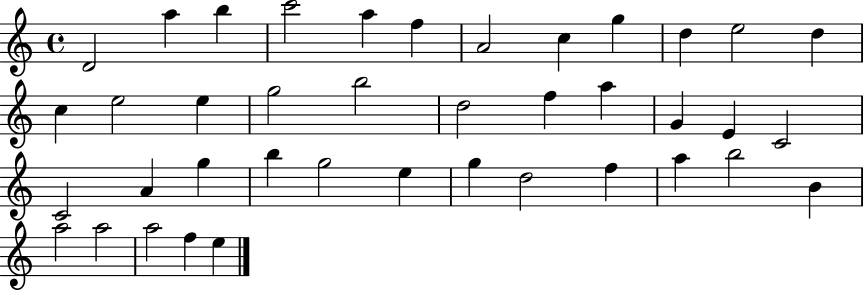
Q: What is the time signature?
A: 4/4